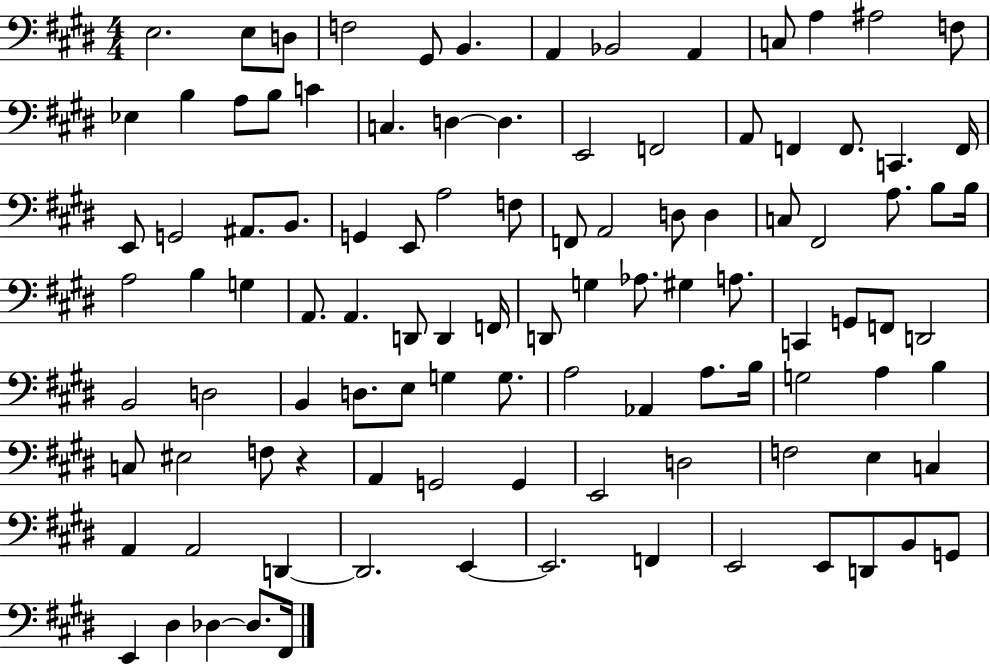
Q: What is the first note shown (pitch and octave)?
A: E3